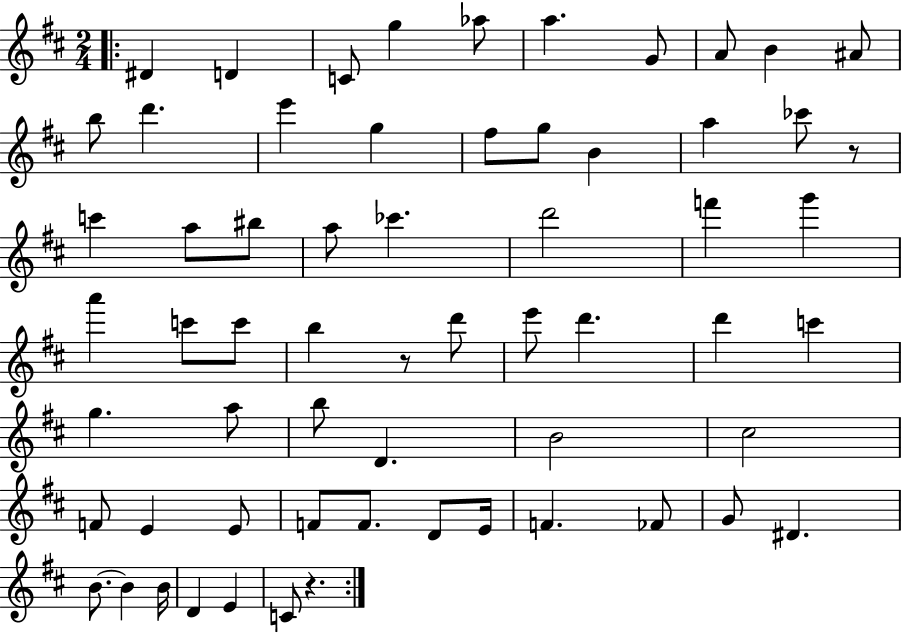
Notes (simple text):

D#4/q D4/q C4/e G5/q Ab5/e A5/q. G4/e A4/e B4/q A#4/e B5/e D6/q. E6/q G5/q F#5/e G5/e B4/q A5/q Cb6/e R/e C6/q A5/e B#5/e A5/e Cb6/q. D6/h F6/q G6/q A6/q C6/e C6/e B5/q R/e D6/e E6/e D6/q. D6/q C6/q G5/q. A5/e B5/e D4/q. B4/h C#5/h F4/e E4/q E4/e F4/e F4/e. D4/e E4/s F4/q. Fb4/e G4/e D#4/q. B4/e. B4/q B4/s D4/q E4/q C4/e R/q.